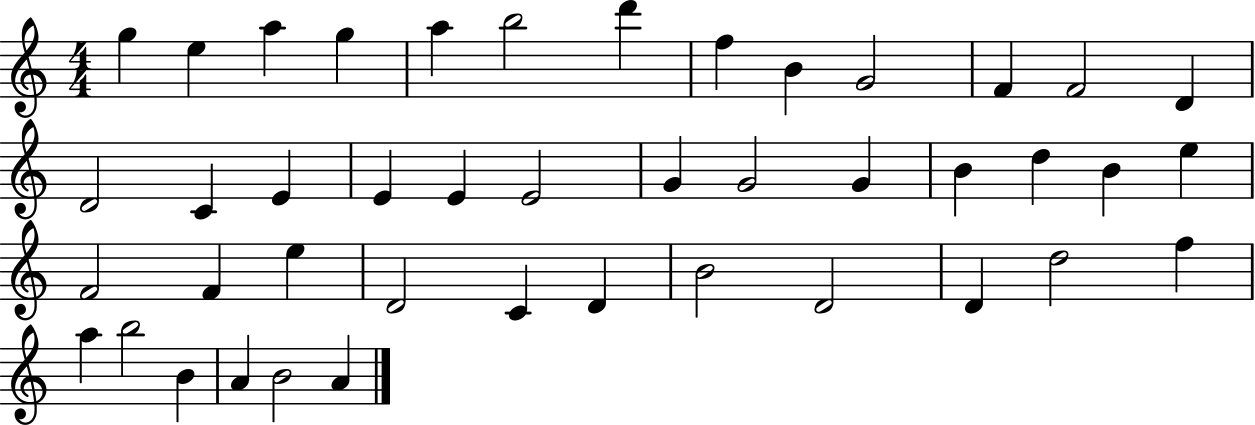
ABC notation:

X:1
T:
M:4/4
L:1/8
K:C
g2 e2 a2 g2 | a2 b4 d'2 | f2 B2 G4 | F2 F4 D2 |
D4 C2 E2 | E2 E2 E4 | G2 G4 G2 | B2 d2 B2 e2 |
F4 F2 e2 | D4 C2 D2 | B4 D4 | D2 d4 f2 |
a2 b4 B2 | A2 B4 A2 |]